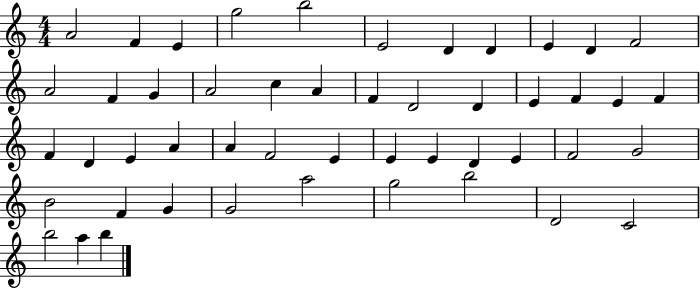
X:1
T:
M:4/4
L:1/8
K:C
A4 F2 E2 | g4 b4 | E4 D2 D2 | E2 D2 F4 |
A4 F2 G2 | A4 c2 A2 | F2 D4 D2 | E2 F2 E2 F2 |
F2 D2 E2 A2 | A2 F4 E2 | E2 E2 D2 E2 | F4 G4 |
B4 F2 G2 | G4 a4 | g4 b4 | D4 C4 |
b4 a2 b2 |]